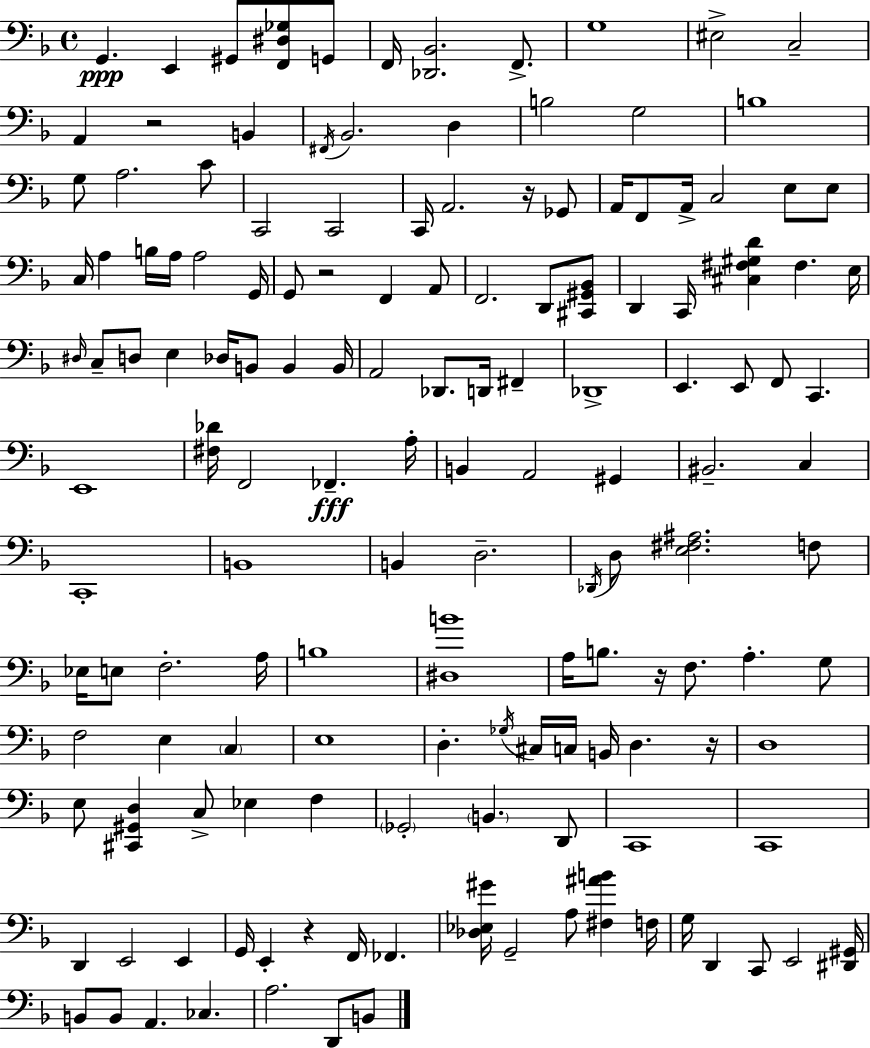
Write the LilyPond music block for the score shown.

{
  \clef bass
  \time 4/4
  \defaultTimeSignature
  \key f \major
  g,4.\ppp e,4 gis,8 <f, dis ges>8 g,8 | f,16 <des, bes,>2. f,8.-> | g1 | eis2-> c2-- | \break a,4 r2 b,4 | \acciaccatura { fis,16 } bes,2. d4 | b2 g2 | b1 | \break g8 a2. c'8 | c,2 c,2 | c,16 a,2. r16 ges,8 | a,16 f,8 a,16-> c2 e8 e8 | \break c16 a4 b16 a16 a2 g,16 | g,8 r2 f,4 a,8 | f,2. d,8 <cis, gis, bes,>8 | d,4 c,16 <cis fis gis d'>4 fis4. e16 | \break \grace { dis16 } c8-- d8 e4 des16 b,8 b,4 b,16 | a,2 des,8. d,16 fis,4-- | des,1-> | e,4. e,8 f,8 c,4. | \break e,1 | <fis des'>16 f,2 fes,4.--\fff a16-. | b,4 a,2 gis,4 | bis,2.-- c4 | \break c,1-. | b,1 | b,4 d2.-- | \acciaccatura { des,16 } d8 <e fis ais>2. f8 | \break ees16 e8 f2.-. a16 | b1 | <dis b'>1 | a16 b8. r16 f8. a4.-. g8 | \break f2 e4 \parenthesize c4 | e1 | d4.-. \acciaccatura { ges16 } cis16 c16 b,16 d4. r16 | d1 | \break e8 <cis, gis, d>4 c8-> ees4 f4 | \parenthesize ges,2-. \parenthesize b,4. d,8 | c,1 | c,1 | \break d,4 e,2 e,4 | g,16 e,4-. r4 f,16 fes,4. | <des ees gis'>16 g,2-- a8 <fis ais' b'>4 f16 | g16 d,4 c,8 e,2 <dis, gis,>16 | \break b,8 b,8 a,4. ces4. | a2. d,8 b,8 | \bar "|."
}